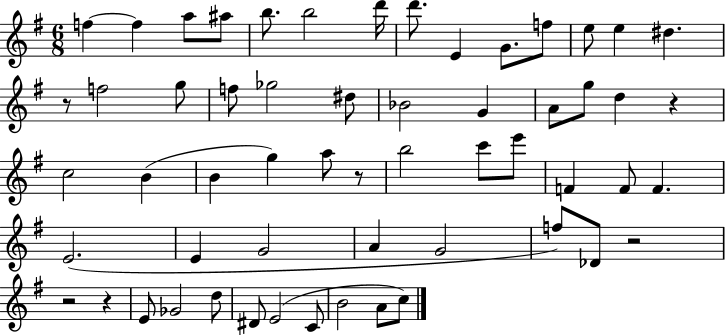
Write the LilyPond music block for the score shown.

{
  \clef treble
  \numericTimeSignature
  \time 6/8
  \key g \major
  f''4~ f''4 a''8 ais''8 | b''8. b''2 d'''16 | d'''8. e'4 g'8. f''8 | e''8 e''4 dis''4. | \break r8 f''2 g''8 | f''8 ges''2 dis''8 | bes'2 g'4 | a'8 g''8 d''4 r4 | \break c''2 b'4( | b'4 g''4) a''8 r8 | b''2 c'''8 e'''8 | f'4 f'8 f'4. | \break e'2.( | e'4 g'2 | a'4 g'2 | f''8) des'8 r2 | \break r2 r4 | e'8 ges'2 d''8 | dis'8 e'2( c'8 | b'2 a'8 c''8) | \break \bar "|."
}